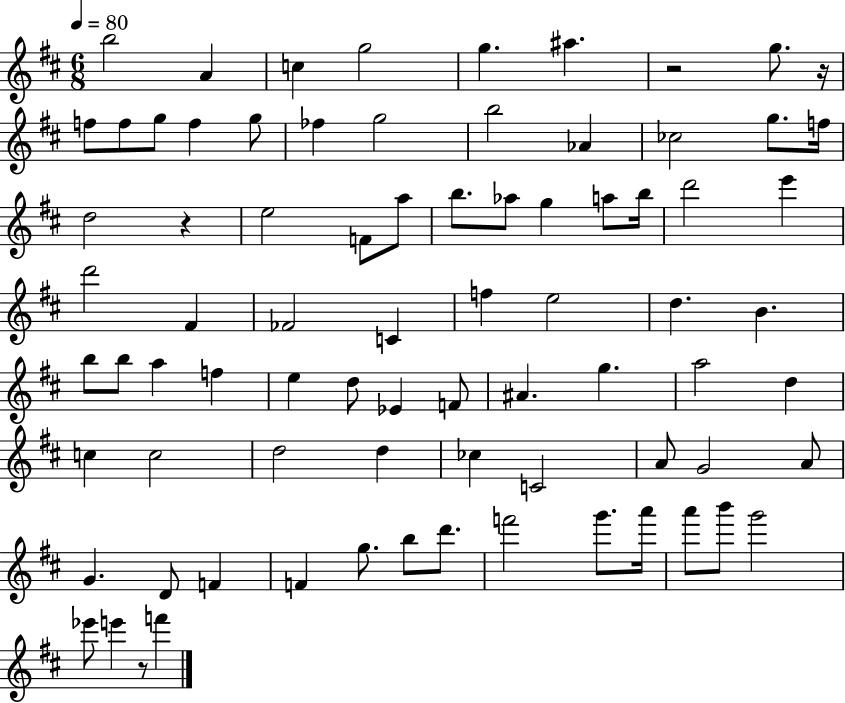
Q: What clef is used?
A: treble